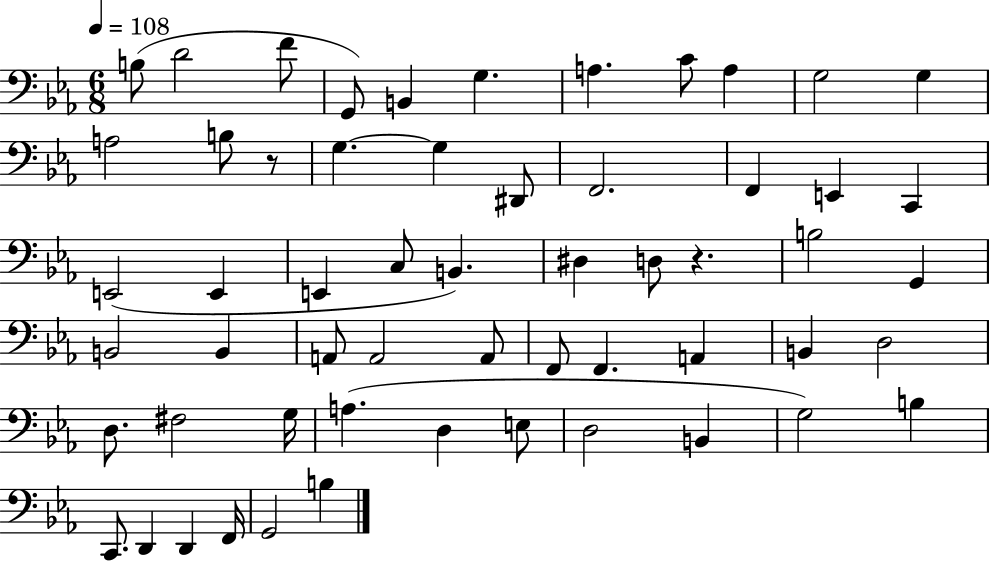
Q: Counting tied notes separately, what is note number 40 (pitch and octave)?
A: D3